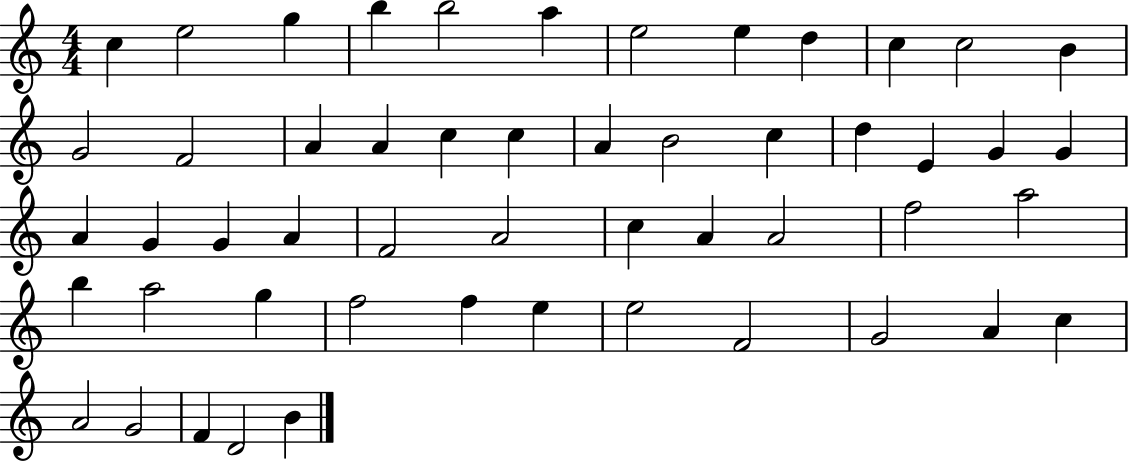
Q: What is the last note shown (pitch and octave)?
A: B4